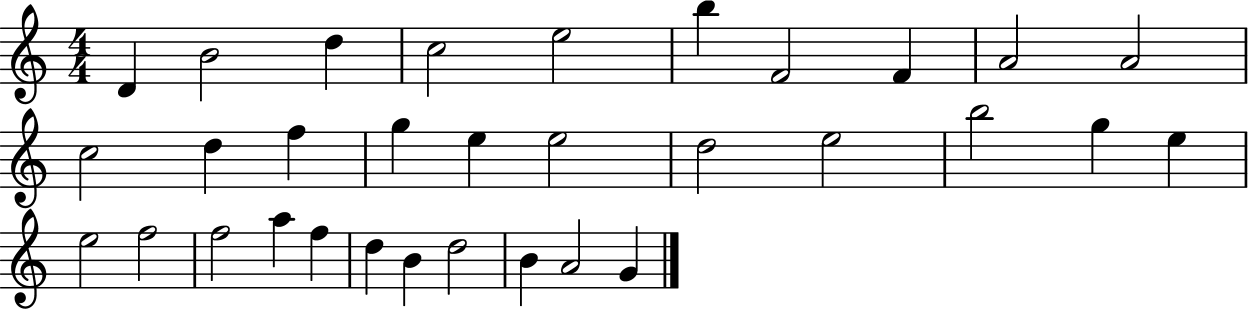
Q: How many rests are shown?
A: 0